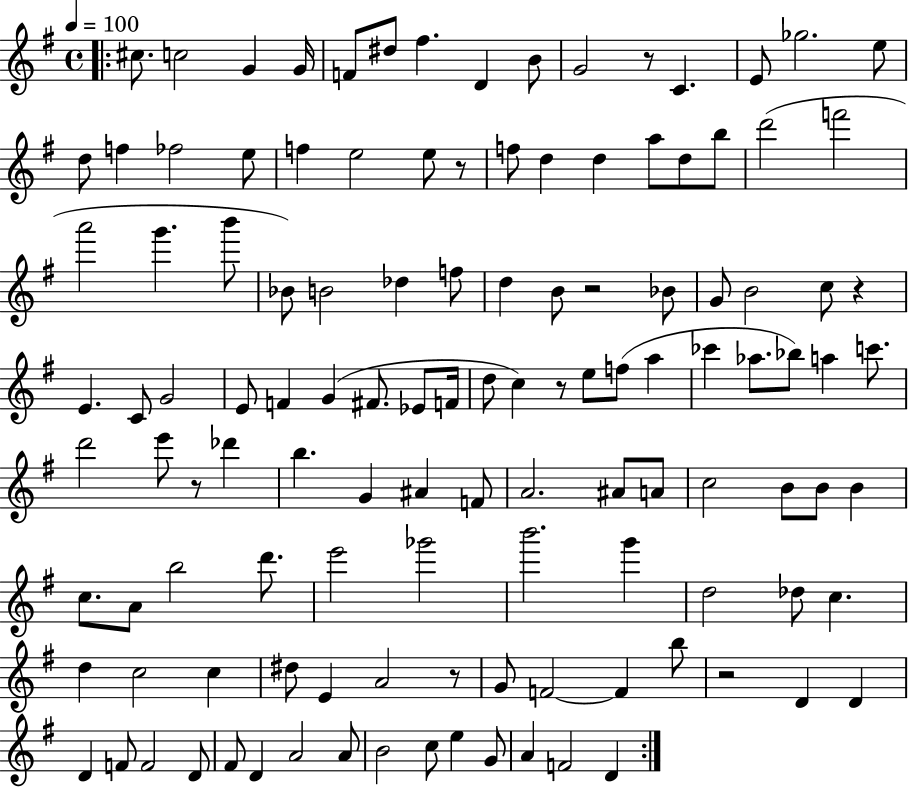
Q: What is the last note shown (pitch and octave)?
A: D4